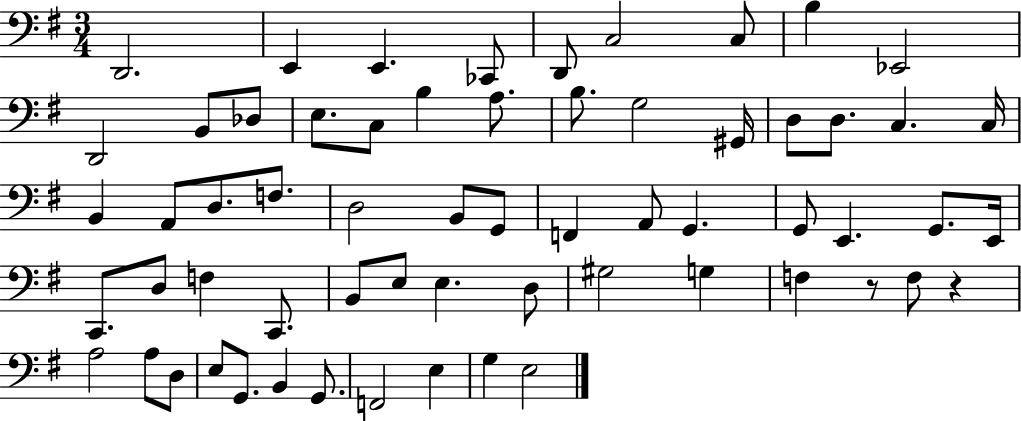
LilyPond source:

{
  \clef bass
  \numericTimeSignature
  \time 3/4
  \key g \major
  d,2. | e,4 e,4. ces,8 | d,8 c2 c8 | b4 ees,2 | \break d,2 b,8 des8 | e8. c8 b4 a8. | b8. g2 gis,16 | d8 d8. c4. c16 | \break b,4 a,8 d8. f8. | d2 b,8 g,8 | f,4 a,8 g,4. | g,8 e,4. g,8. e,16 | \break c,8. d8 f4 c,8. | b,8 e8 e4. d8 | gis2 g4 | f4 r8 f8 r4 | \break a2 a8 d8 | e8 g,8. b,4 g,8. | f,2 e4 | g4 e2 | \break \bar "|."
}